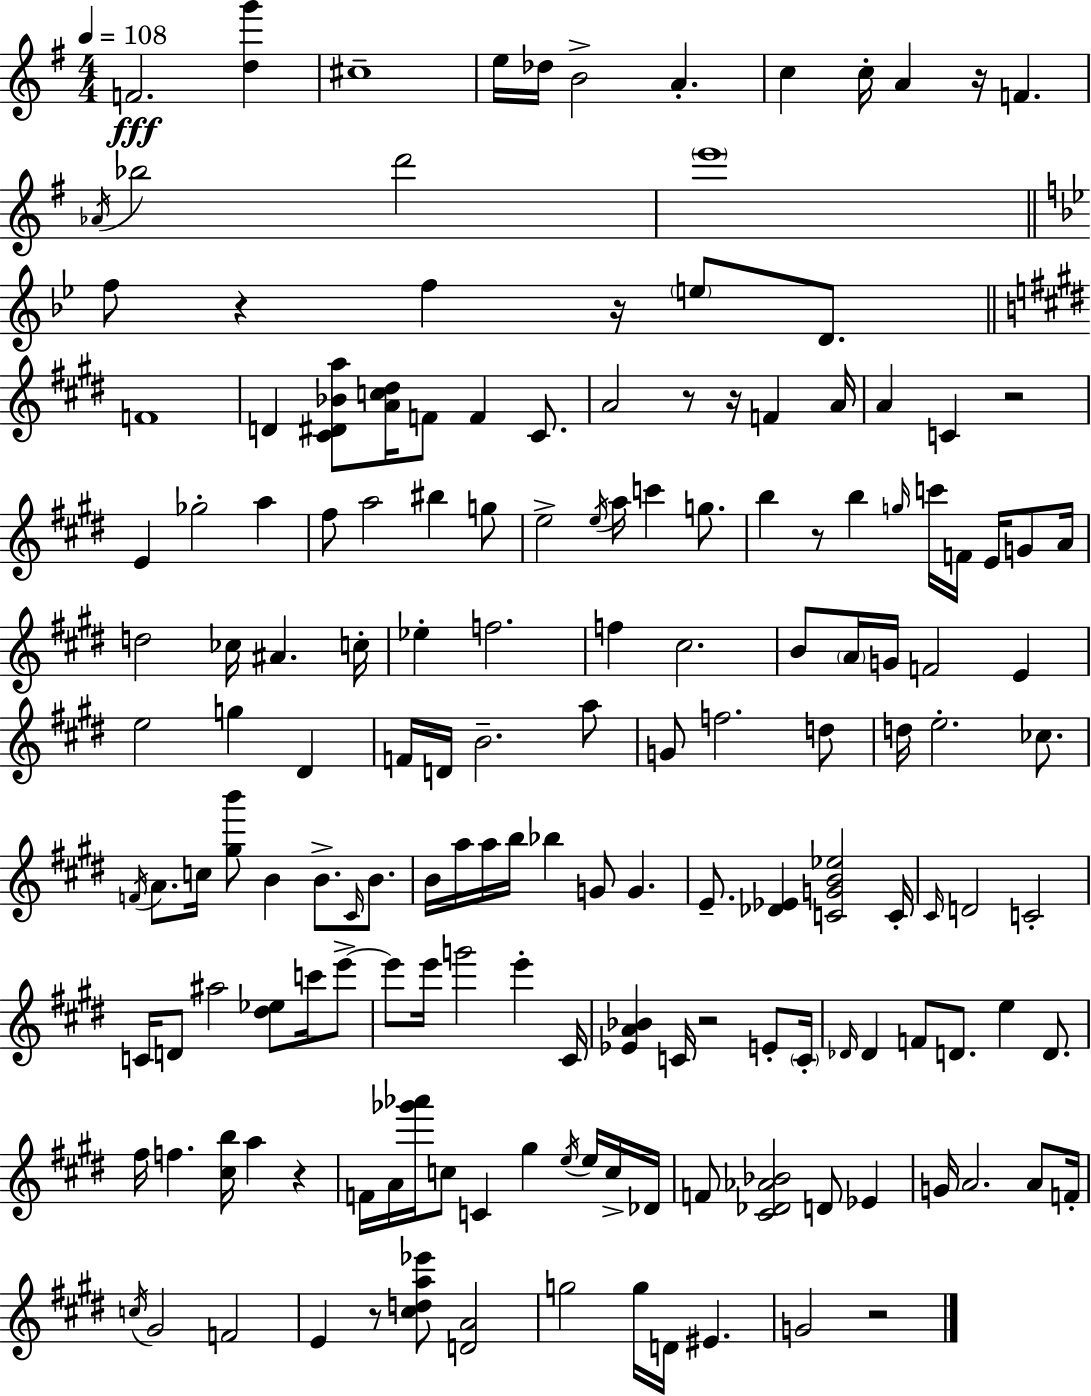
{
  \clef treble
  \numericTimeSignature
  \time 4/4
  \key e \minor
  \tempo 4 = 108
  f'2.\fff <d'' g'''>4 | cis''1-- | e''16 des''16 b'2-> a'4.-. | c''4 c''16-. a'4 r16 f'4. | \break \acciaccatura { aes'16 } bes''2 d'''2 | \parenthesize e'''1 | \bar "||" \break \key bes \major f''8 r4 f''4 r16 \parenthesize e''8 d'8. | \bar "||" \break \key e \major f'1 | d'4 <cis' dis' bes' a''>8 <a' c'' dis''>16 f'8 f'4 cis'8. | a'2 r8 r16 f'4 a'16 | a'4 c'4 r2 | \break e'4 ges''2-. a''4 | fis''8 a''2 bis''4 g''8 | e''2-> \acciaccatura { e''16 } a''16 c'''4 g''8. | b''4 r8 b''4 \grace { g''16 } c'''16 f'16 e'16 g'8 a'16 | \break d''2 ces''16 ais'4. c''16-. | ees''4-. f''2. | f''4 cis''2. | b'8 \parenthesize a'16 g'16 f'2 e'4 | \break e''2 g''4 dis'4 | f'16 d'16 b'2.-- a''8 | g'8 f''2. d''8 | d''16 e''2.-. ces''8. | \break \acciaccatura { f'16 } a'8. c''16 <gis'' b'''>8 b'4 b'8.-> \grace { cis'16 } b'8. | b'16 a''16 a''16 b''16 bes''4 g'8 g'4. | e'8.-- <des' ees'>4 <c' g' b' ees''>2 c'16-. | \grace { cis'16 } d'2 c'2-. | \break c'16 d'8 ais''2 <dis'' ees''>8 c'''16 e'''8->~ | e'''8 e'''16 g'''2 e'''4-. cis'16 | <ees' a' bes'>4 c'16 r2 e'8-. \parenthesize c'16-. | \grace { des'16 } des'4 f'8 d'8. e''4 d'8. | \break fis''16 f''4. <cis'' b''>16 a''4 r4 | f'16 a'16 <ges''' aes'''>16 c''8 c'4 gis''4 \acciaccatura { e''16 } e''16 c''16-> des'16 | f'8 <cis' des' aes' bes'>2 d'8 ees'4 | g'16 a'2. a'8 f'16-. | \break \acciaccatura { c''16 } gis'2 f'2 | e'4 r8 <cis'' d'' a'' ees'''>8 <d' a'>2 | g''2 g''16 d'16 eis'4. | g'2 r2 | \break \bar "|."
}